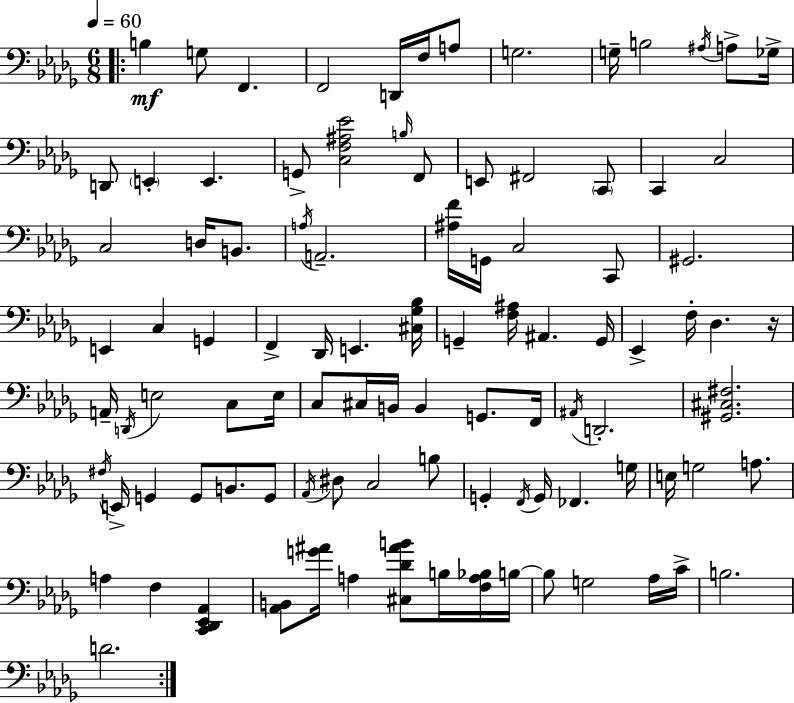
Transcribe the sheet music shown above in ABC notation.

X:1
T:
M:6/8
L:1/8
Q:1/4=60
K:Bbm clef=bass
|: !mf!=B,2 =G, F,,3 | F,,4 =D,,/2 F,/2 =A, | =G,6 | !tenuto!=G,/2 =B,4 {/^A,/2} !accent!=A, !accent!_G,/2 |
=D,, .=E,,2 =E,,3 | !accent!=G,, [C,F,^A,E]4 {=B,/2} F,, | =E,, ^F,,4 C,, | C,,2 C,4 |
C,4 =D,/2 =B,,3/2 | {/=A,/2} !tenuto!=A,,6 | [^A,F]/2 =G,,/2 C,4 C,, | ^G,,6 |
=E,,2 C,2 =G,,2 | !accent!F,,2 D,,/2 =E,,3 [^C,G,B,]/2 | !tenuto!=G,,2 [F,^A,]/2 ^A,,3 =G,,/2 | !accent!E,,2 .F,/2 D,3 z/2 |
!tenuto!=A,,/2 {/=D,,/2} =E,4 C, =E,/2 | C, ^C,/2 =B,,/2 =B,,2 =G,,3/2 F,,/2 | {/^A,,/2} .=D,,6 | [^G,,^C,^F,]6 |
{/^F,/2} !accent!=E,,/2 =G,,2 =G,, =B,,3/2 =G,, | {/A,,/2} ^D, C,4 =B, | .=G,,2 {/F,,/2} =G,,/2 _F,,3 =G,/2 | =E,/2 =G,4 =A,3/2 |
=A,2 F,2 [C,,D,,E,,_A,,]2 | [A,,=B,,] [=G^A]/2 =A,2 [^C,D^A=B] =B,/2 [F,=A,_B,]/2 =B,/2- | =B, =G,4 A,/2 !accent!C/2 | =B,6 |
=D6 :|